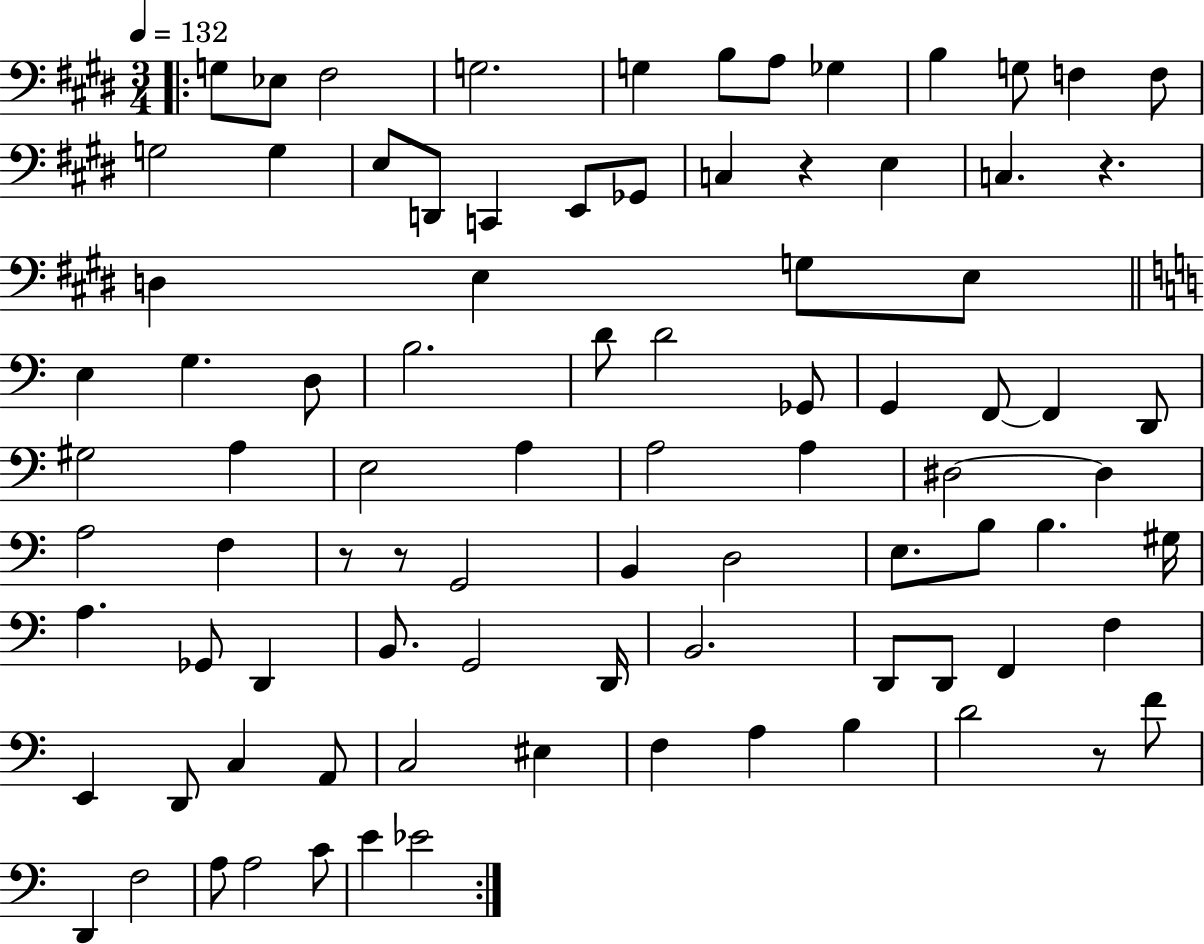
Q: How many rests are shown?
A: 5